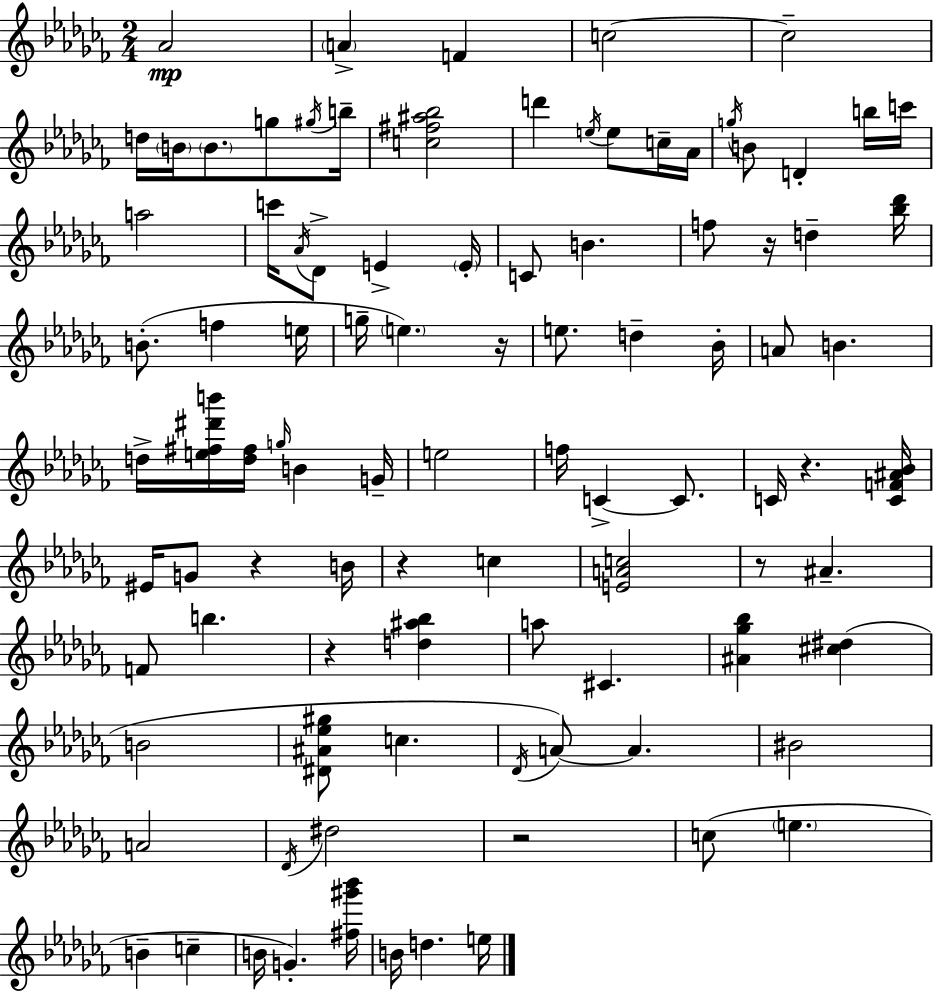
Ab4/h A4/q F4/q C5/h C5/h D5/s B4/s B4/e. G5/e {G#5/s} B5/s [C5,F#5,A#5,Bb5]/h D6/q {E5/s} E5/e C5/s Ab4/s {G5/s} B4/e D4/q B5/s C6/s A5/h C6/s {Ab4/s} Db4/e E4/q E4/s C4/e B4/q. F5/e R/s D5/q [Bb5,Db6]/s B4/e. F5/q E5/s G5/s E5/q. R/s E5/e. D5/q Bb4/s A4/e B4/q. D5/s [E5,F#5,D#6,B6]/s [D5,F#5]/s {G5/s} B4/q G4/s E5/h F5/s C4/q C4/e. C4/s R/q. [C4,F4,A#4,Bb4]/s E#4/s G4/e R/q B4/s R/q C5/q [E4,A4,C5]/h R/e A#4/q. F4/e B5/q. R/q [D5,A#5,Bb5]/q A5/e C#4/q. [A#4,Gb5,Bb5]/q [C#5,D#5]/q B4/h [D#4,A#4,Eb5,G#5]/e C5/q. {Db4/s} A4/e A4/q. B#4/h A4/h {Db4/s} D#5/h R/h C5/e E5/q. B4/q C5/q B4/s G4/q. [F#5,G#6,Bb6]/s B4/s D5/q. E5/s